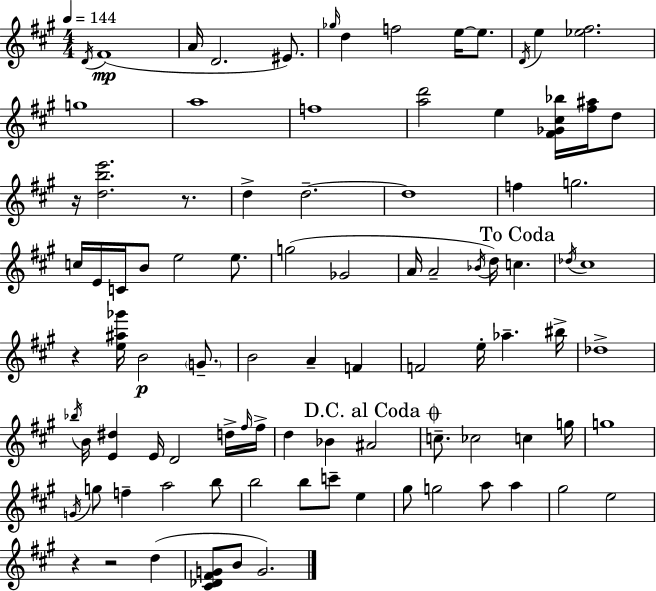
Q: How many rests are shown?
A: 5